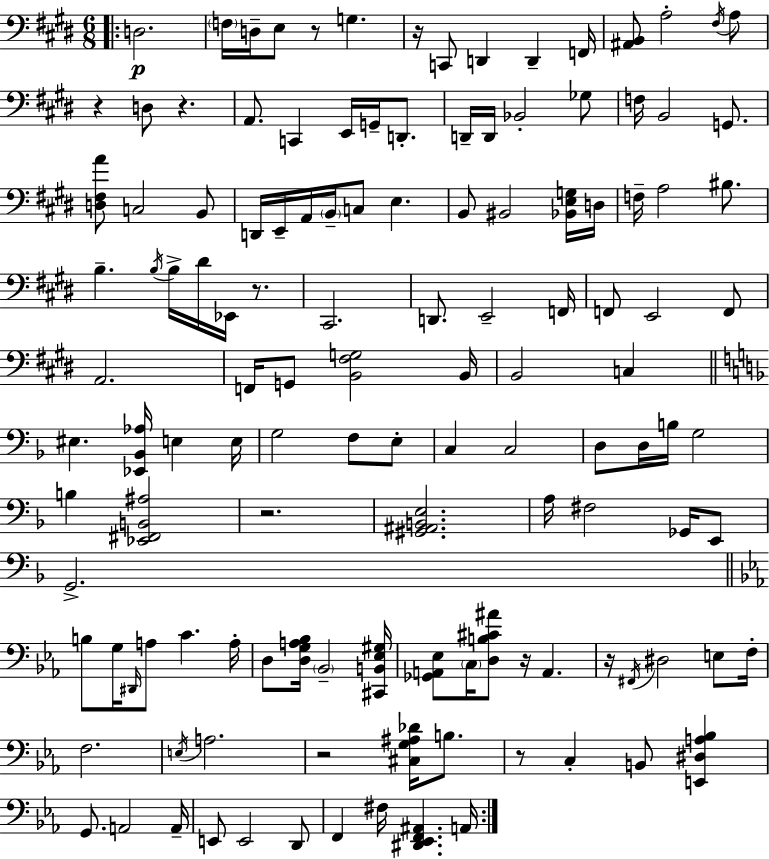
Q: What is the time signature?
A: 6/8